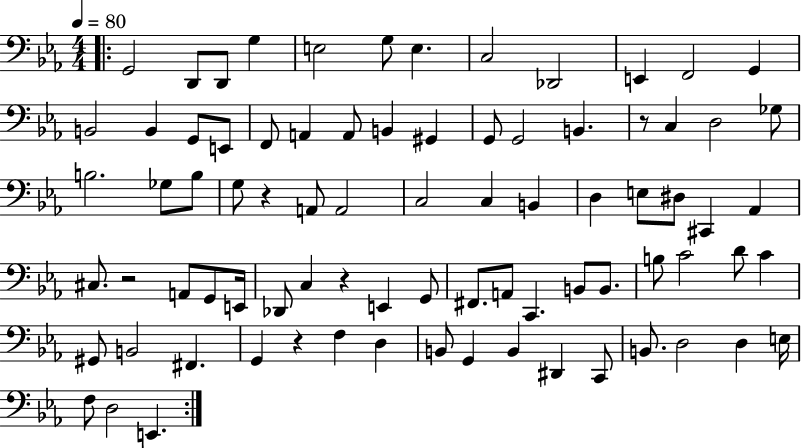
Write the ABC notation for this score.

X:1
T:
M:4/4
L:1/8
Q:1/4=80
K:Eb clef=bass
|: G,,4 D,, D,, G,2 | =E,4 G, =E,3 | C,4 _D,,4 | =E,,2 F,,4 G,,2 |
=B,,4 =B,,2 G,, =E,, | F,, =A,,2 =A,, =B,,2 ^G,,2 | G,, G,,4 =B,,3 | z C,2 D,4 _G, |
=B,6 _G, =B, | G, z2 =A,, =A,,4 | C,4 C,2 =B,,2 | D,2 =E, ^D, ^C,,2 A,,2 |
^C,3/2 z4 =A,, G,, =E,,/2 | _D,, C,2 z2 =E,,2 G,, | ^F,,3/2 =A,, C,,3 =B,, =B,,3/2 | =B, C4 D C2 |
^G,, =B,,4 ^F,,3 | G,,2 z2 F,2 D,2 | =B,, G,,2 =B,,2 ^D,,2 C,, | =B,,3/2 D,4 D,2 =E,/2 |
F, D,4 =E,,3 :|